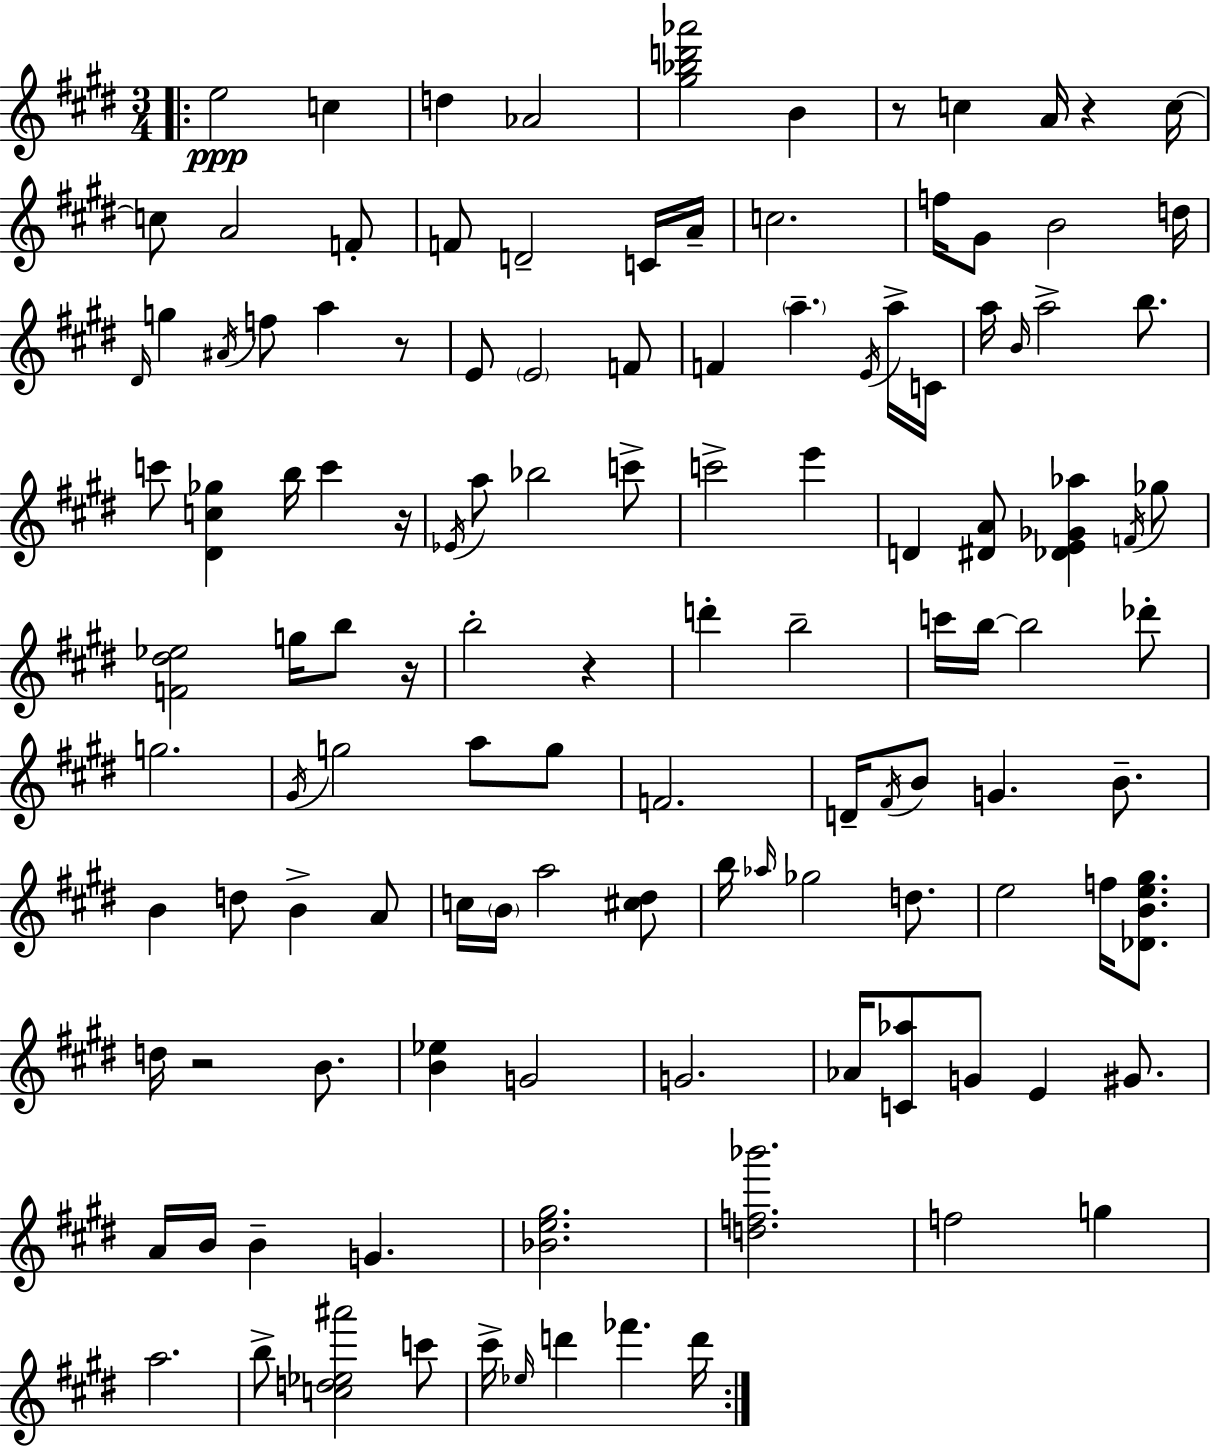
E5/h C5/q D5/q Ab4/h [G#5,Bb5,D6,Ab6]/h B4/q R/e C5/q A4/s R/q C5/s C5/e A4/h F4/e F4/e D4/h C4/s A4/s C5/h. F5/s G#4/e B4/h D5/s {D#4/s} G5/q {A#4/s} F5/e A5/q R/e E4/e E4/h F4/e F4/q A5/q. {E4/s} A5/s C4/s A5/s {B4/s} A5/h B5/e. C6/e [D#4,C5,Gb5]/q B5/s C6/q R/s {Eb4/s} A5/e Bb5/h C6/e C6/h E6/q D4/q [D#4,A4]/e [Db4,E4,Gb4,Ab5]/q {F4/s} Gb5/e [F4,D#5,Eb5]/h G5/s B5/e R/s B5/h R/q D6/q B5/h C6/s B5/s B5/h Db6/e G5/h. {G#4/s} G5/h A5/e G5/e F4/h. D4/s {F#4/s} B4/e G4/q. B4/e. B4/q D5/e B4/q A4/e C5/s B4/s A5/h [C#5,D#5]/e B5/s {Ab5/s} Gb5/h D5/e. E5/h F5/s [Db4,B4,E5,G#5]/e. D5/s R/h B4/e. [B4,Eb5]/q G4/h G4/h. Ab4/s [C4,Ab5]/e G4/e E4/q G#4/e. A4/s B4/s B4/q G4/q. [Bb4,E5,G#5]/h. [D5,F5,Bb6]/h. F5/h G5/q A5/h. B5/e [C5,D5,Eb5,A#6]/h C6/e C#6/s {Eb5/s} D6/q Fb6/q. D6/s